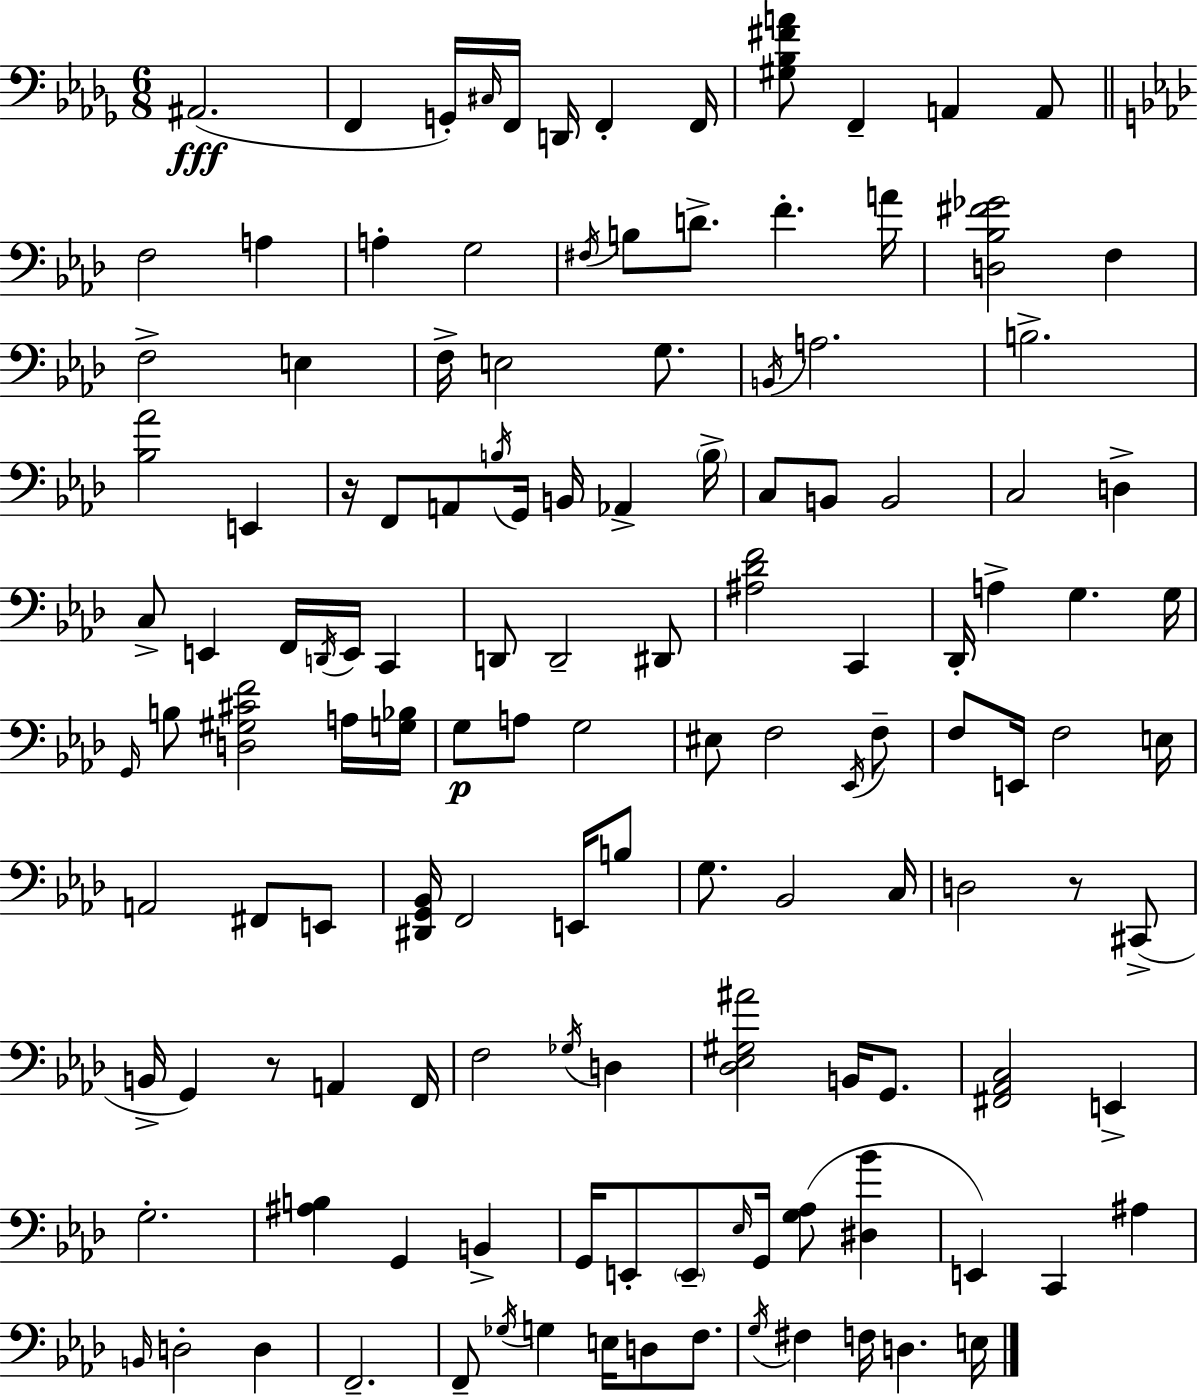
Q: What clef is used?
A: bass